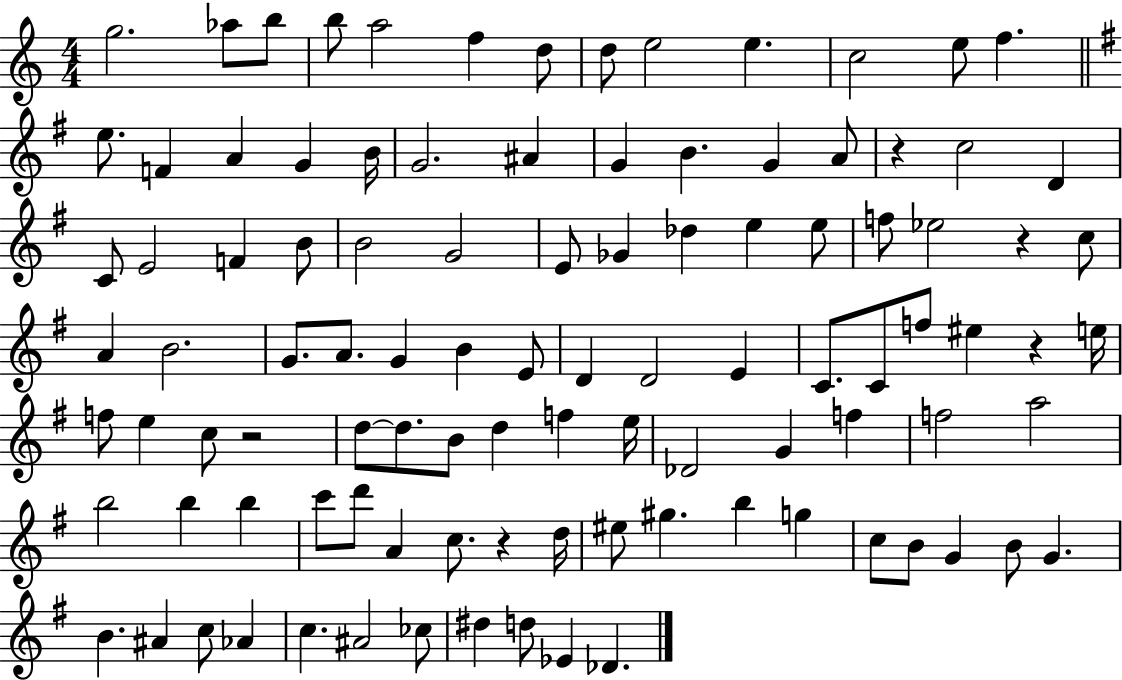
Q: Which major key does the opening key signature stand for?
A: C major